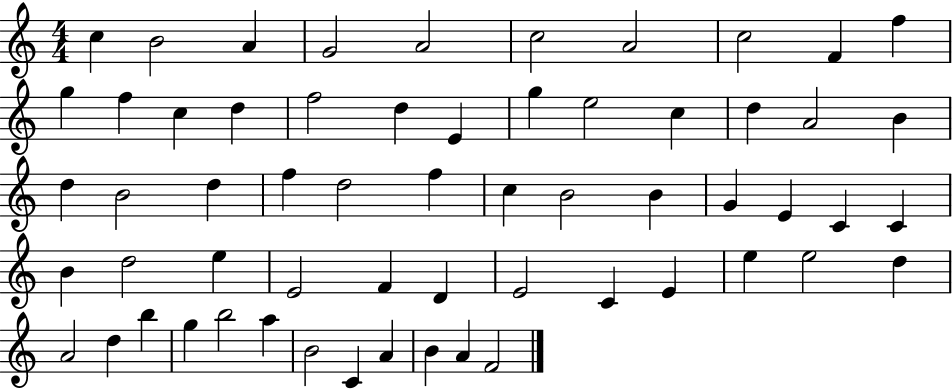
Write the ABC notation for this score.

X:1
T:
M:4/4
L:1/8
K:C
c2 B4 A2 | G4 A4 | c4 A4 | c4 F2 f2 |
g2 f2 c2 d2 | f4 d2 E2 | g2 e4 c2 | d2 A4 B2 |
d2 B4 d2 | f2 d4 f2 | c2 B4 B2 | G2 E2 C2 C2 |
B2 d4 e2 | E4 F2 D2 | E4 C2 E2 | e2 e4 d2 |
A4 d2 b2 | g2 b4 a2 | B4 C2 A2 | B2 A2 F4 |]